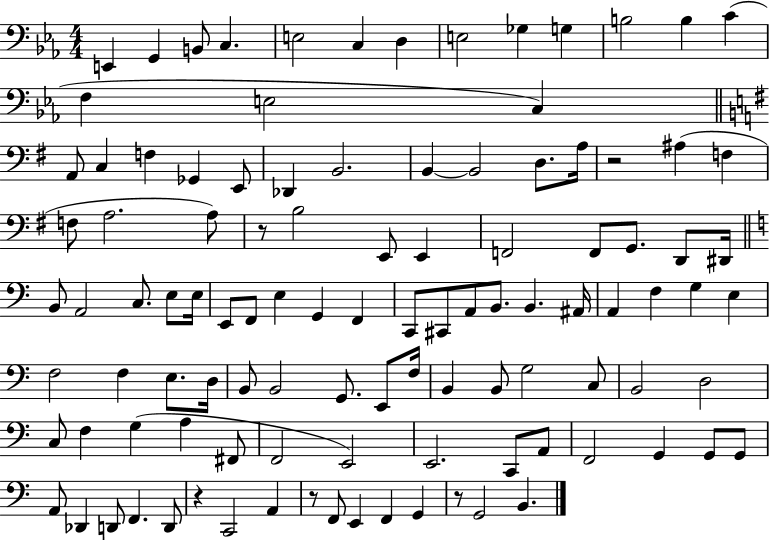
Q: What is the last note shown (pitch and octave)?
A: B2